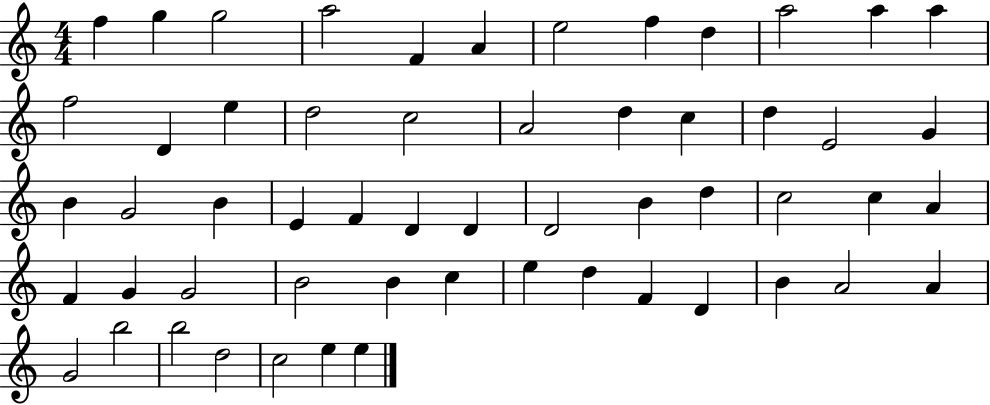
F5/q G5/q G5/h A5/h F4/q A4/q E5/h F5/q D5/q A5/h A5/q A5/q F5/h D4/q E5/q D5/h C5/h A4/h D5/q C5/q D5/q E4/h G4/q B4/q G4/h B4/q E4/q F4/q D4/q D4/q D4/h B4/q D5/q C5/h C5/q A4/q F4/q G4/q G4/h B4/h B4/q C5/q E5/q D5/q F4/q D4/q B4/q A4/h A4/q G4/h B5/h B5/h D5/h C5/h E5/q E5/q